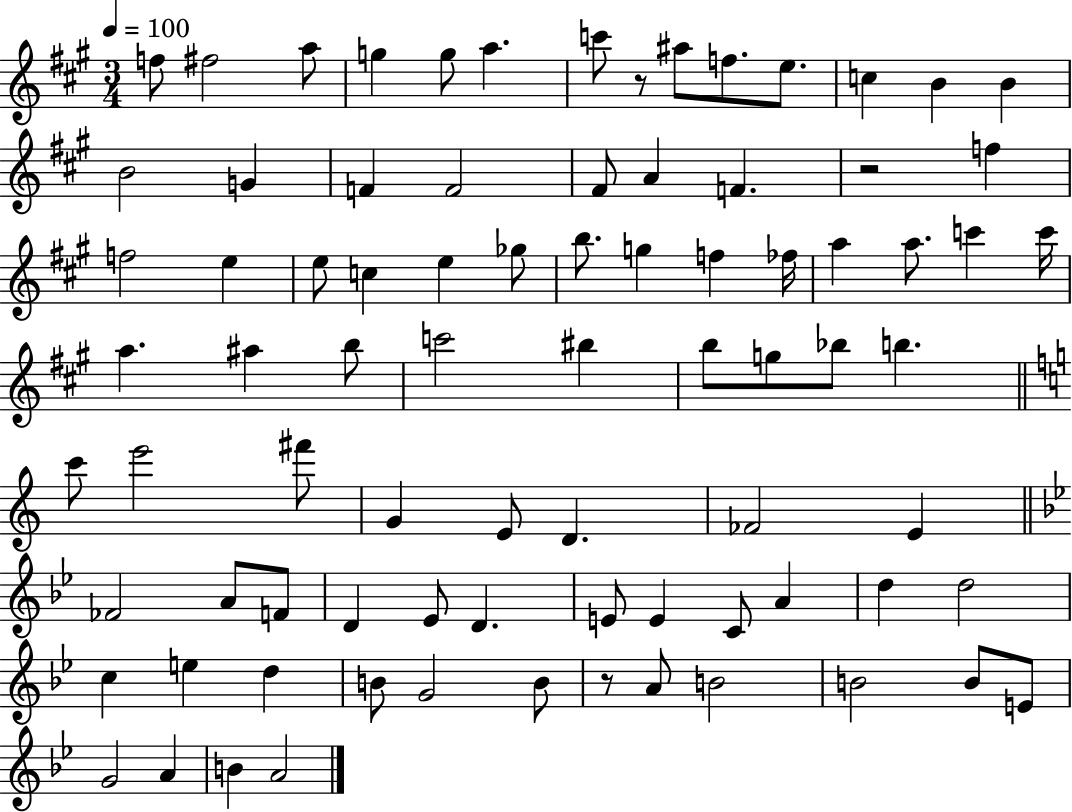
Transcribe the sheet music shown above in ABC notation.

X:1
T:
M:3/4
L:1/8
Q:1/4=100
K:A
=f ^f4 a | =g2 =g a3 | =c' z ^a =f3/2 e3/2 | =c2 B2 B2 |
B4 =G2 | =F2 =F4 | F A2 =F3 | z4 =f2 |
=f4 e2 | e =c2 e2 _g | b3/2 =g2 =f2 _f/2 | a2 a3/2 =c'2 =c'/2 |
a3 ^a2 b | =c'4 ^b2 | b =g _b =b3 ||
K:C
c' e'4 ^f' | G2 E D3 | _F4 E2 ||
K:Gm
_F4 A =F | D2 E D3 | =E =E2 C A2 | d2 d4 |
c2 =e2 d2 | =B G4 =B | z A =B4 | =B4 =B =E |
G4 A2 | =B2 A4 |]